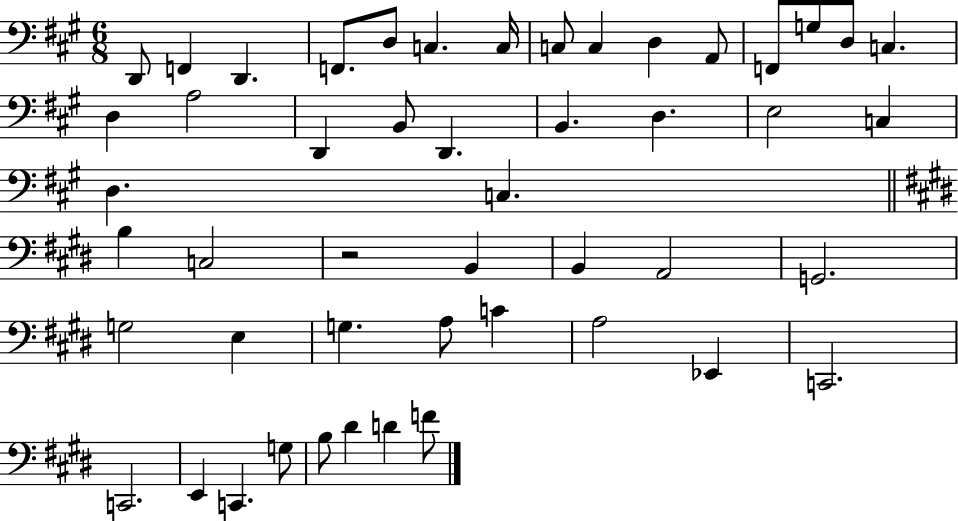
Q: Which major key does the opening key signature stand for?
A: A major